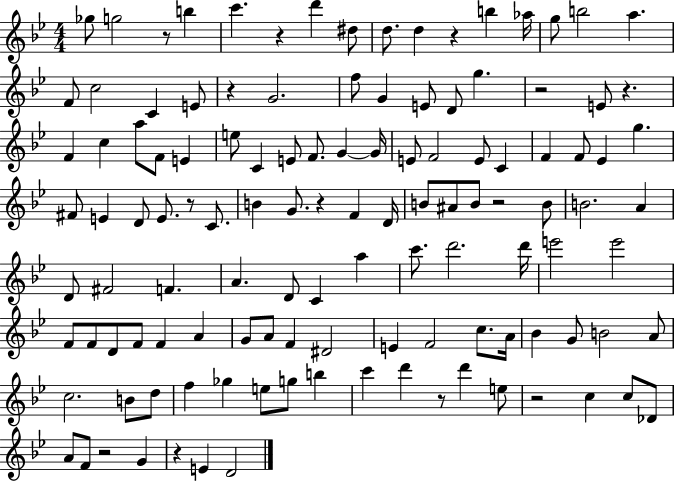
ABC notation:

X:1
T:
M:4/4
L:1/8
K:Bb
_g =g4 z =b2 | c'3 z2 d'2 ^d | d3/2 d2 z2 =b2 _a/2 | g =b4 a3 |
F c4 C2 =E | z2 G6 | f G2 =E D g3 | z4 =E z3 |
F2 c2 a F =E2 | =e C2 =E F3/2 G2- G/2 | =E F4 =E C2 | F2 F E2 g3 |
^F =E2 D =E3/2 z C3/2 | =B2 G3/2 z2 F2 D/2 | =B ^A =B z4 =B | =B6 A2 |
D ^F4 =F3 | A3 D C2 a2 | c'3/2 d'6 d'/2 | =e'4 =e'4 |
F F D F F2 A2 | G A F2 ^D4 | =E2 F4 c3/2 A/2 | B2 G =B4 A |
c6 =B d | f2 _g2 =e =g =b2 | c'2 d'2 z d'2 =e | z4 c2 c _D |
A F z4 G2 | z2 =E2 D4 |]